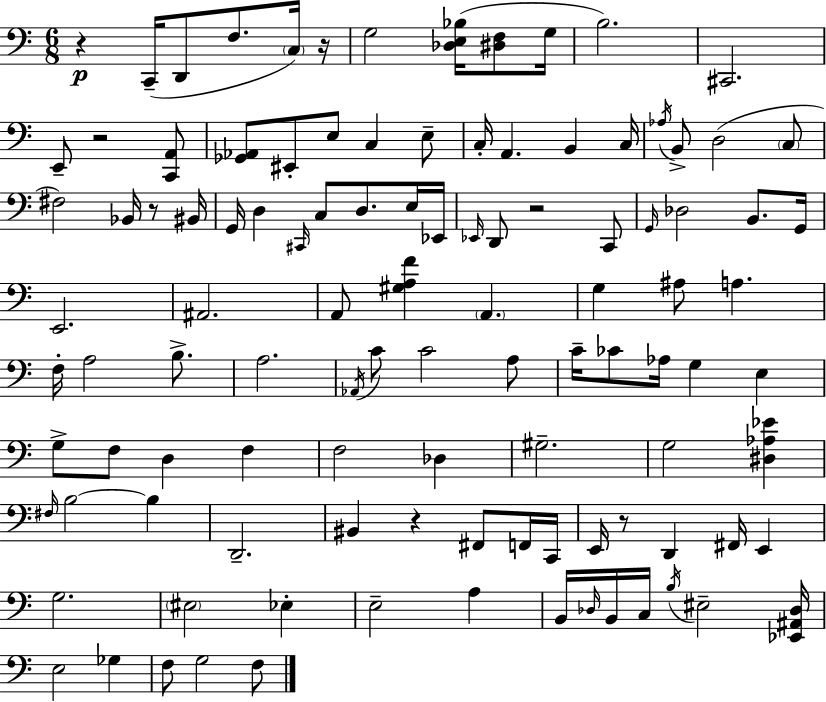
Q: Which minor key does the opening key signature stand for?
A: A minor